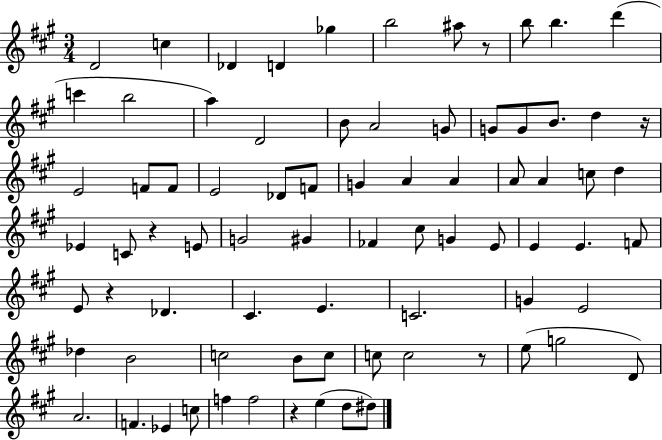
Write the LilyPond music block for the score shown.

{
  \clef treble
  \numericTimeSignature
  \time 3/4
  \key a \major
  d'2 c''4 | des'4 d'4 ges''4 | b''2 ais''8 r8 | b''8 b''4. d'''4( | \break c'''4 b''2 | a''4) d'2 | b'8 a'2 g'8 | g'8 g'8 b'8. d''4 r16 | \break e'2 f'8 f'8 | e'2 des'8 f'8 | g'4 a'4 a'4 | a'8 a'4 c''8 d''4 | \break ees'4 c'8 r4 e'8 | g'2 gis'4 | fes'4 cis''8 g'4 e'8 | e'4 e'4. f'8 | \break e'8 r4 des'4. | cis'4. e'4. | c'2. | g'4 e'2 | \break des''4 b'2 | c''2 b'8 c''8 | c''8 c''2 r8 | e''8( g''2 d'8) | \break a'2. | f'4. ees'4 c''8 | f''4 f''2 | r4 e''4( d''8 dis''8) | \break \bar "|."
}